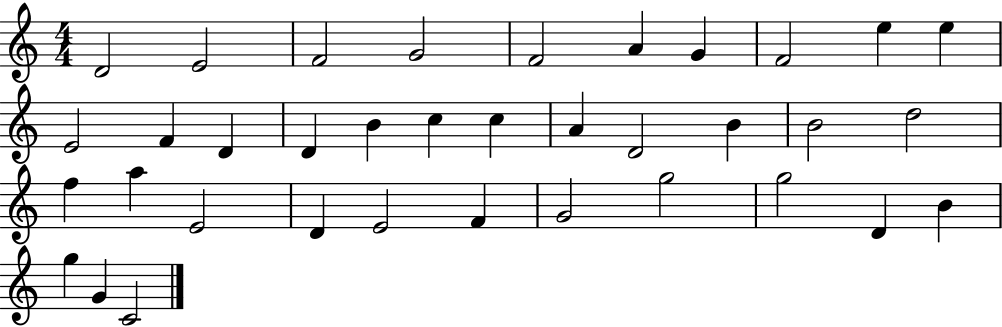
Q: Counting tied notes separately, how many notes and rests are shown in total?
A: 36